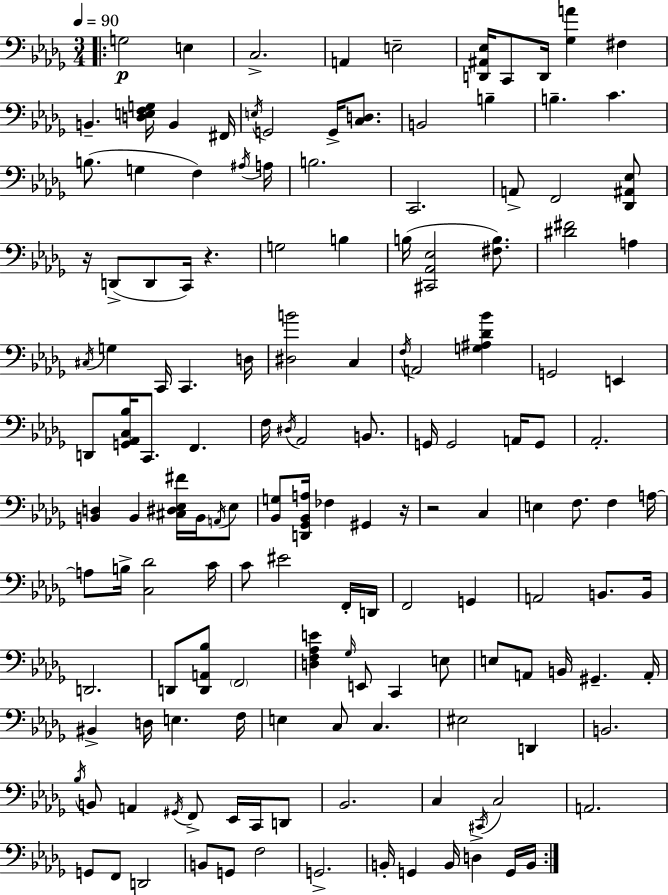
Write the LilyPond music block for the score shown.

{
  \clef bass
  \numericTimeSignature
  \time 3/4
  \key bes \minor
  \tempo 4 = 90
  \repeat volta 2 { \bar ".|:" g2\p e4 | c2.-> | a,4 e2-- | <d, ais, ees>16 c,8 d,16 <ges a'>4 fis4 | \break b,4.-- <d e f g>16 b,4 fis,16 | \acciaccatura { e16 } g,2 g,16-> <c d>8. | b,2 b4-- | b4.-- c'4. | \break b8.( g4 f4) \acciaccatura { ais16 } a16 | b2. | c,2. | a,8-> f,2 <des, ais, ees>8 | \break r16 d,8->( d,8 c,16) r4. | g2 b4 | b16( <cis, aes, ees>2 <fis b>8.) | <dis' fis'>2 a4 | \break \acciaccatura { cis16 } g4 c,16 c,4. d16 | <dis b'>2 c4 | \acciaccatura { f16 } a,2 <g ais des' bes'>4 | g,2 e,4 | \break d,8 <g, aes, c bes>16 c,8. f,4. | f16 \acciaccatura { dis16 } aes,2 b,8. | g,16 g,2 a,16 g,8 | aes,2.-. | \break <b, d>4 b,4 <cis dis ees fis'>16 b,16 \acciaccatura { a,16 } ees8 | <bes, g>8 <d, ges, bes, a>16 fes4 gis,4 r16 | r2 c4 | e4 f8. f4 a16~ | \break a8 b16-> <c des'>2 c'16 | c'8 eis'2 f,16-. d,16 | f,2 g,4 | a,2 b,8. b,16 | \break d,2. | d,8 <d, a, bes>8 \parenthesize f,2 | <d f aes e'>4 \grace { ges16 } e,8 c,4 e8 | e8 a,8 b,16 gis,4.-- a,16-. | \break bis,4-> d16 e4. f16 | e4 c8 c4. | eis2 d,4 | b,2. | \break \acciaccatura { bes16 } b,8 a,4 \acciaccatura { gis,16 } f,8-> ees,16 c,16 d,8 | bes,2. | c4 \acciaccatura { cis,16 } c2 | a,2. | \break g,8 f,8 d,2 | b,8 g,8 f2 | g,2.-> | b,16-. g,4 b,16 d4-> g,16 b,16 | \break }
}